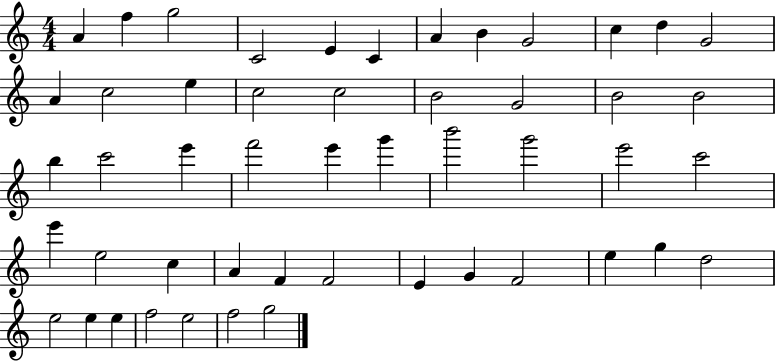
X:1
T:
M:4/4
L:1/8
K:C
A2 f2 g4 | C4 E2 C2 | A2 B2 G4 | c2 d2 G4 |
A2 c4 e2 | c4 c4 | B4 G4 | B4 B4 |
b2 c'4 e'2 | f'4 e'2 g'2 | b'4 g'4 | e'4 c'4 |
e'2 e4 c2 | A2 F2 F4 | E2 G2 F4 | e2 g2 d4 |
e4 e2 e2 | f4 e4 | f4 g4 |]